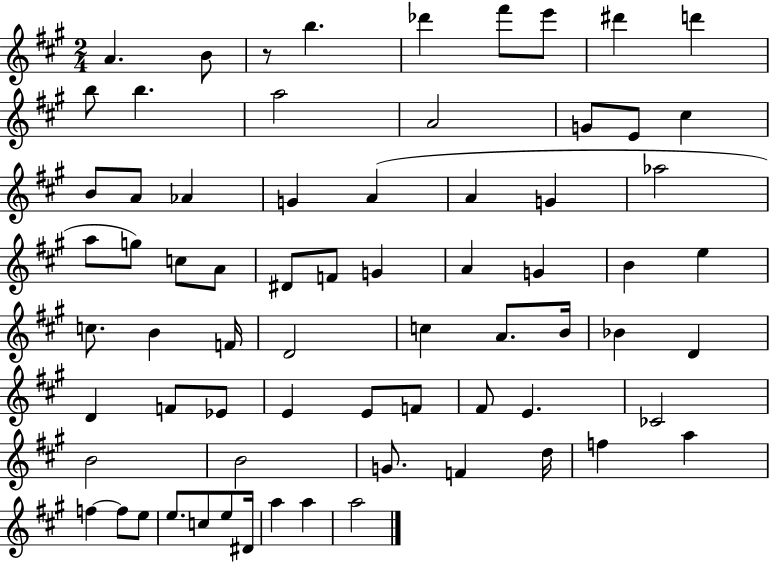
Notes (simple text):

A4/q. B4/e R/e B5/q. Db6/q F#6/e E6/e D#6/q D6/q B5/e B5/q. A5/h A4/h G4/e E4/e C#5/q B4/e A4/e Ab4/q G4/q A4/q A4/q G4/q Ab5/h A5/e G5/e C5/e A4/e D#4/e F4/e G4/q A4/q G4/q B4/q E5/q C5/e. B4/q F4/s D4/h C5/q A4/e. B4/s Bb4/q D4/q D4/q F4/e Eb4/e E4/q E4/e F4/e F#4/e E4/q. Cb4/h B4/h B4/h G4/e. F4/q D5/s F5/q A5/q F5/q F5/e E5/e E5/e. C5/e E5/e D#4/s A5/q A5/q A5/h